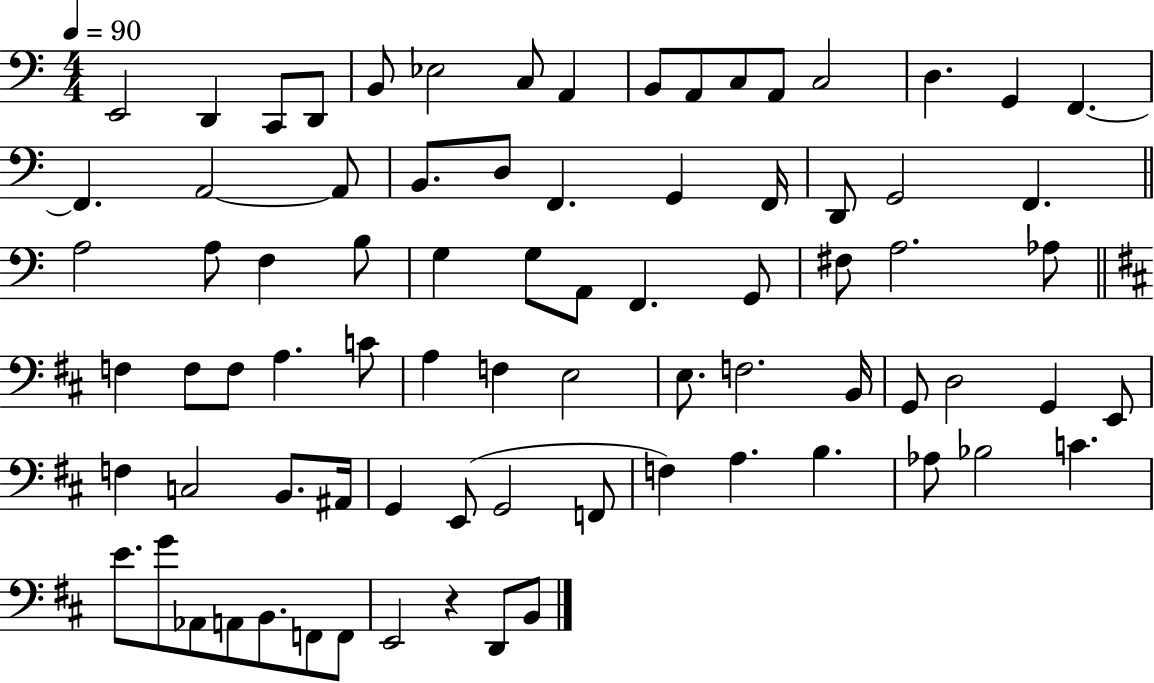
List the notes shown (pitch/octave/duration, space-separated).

E2/h D2/q C2/e D2/e B2/e Eb3/h C3/e A2/q B2/e A2/e C3/e A2/e C3/h D3/q. G2/q F2/q. F2/q. A2/h A2/e B2/e. D3/e F2/q. G2/q F2/s D2/e G2/h F2/q. A3/h A3/e F3/q B3/e G3/q G3/e A2/e F2/q. G2/e F#3/e A3/h. Ab3/e F3/q F3/e F3/e A3/q. C4/e A3/q F3/q E3/h E3/e. F3/h. B2/s G2/e D3/h G2/q E2/e F3/q C3/h B2/e. A#2/s G2/q E2/e G2/h F2/e F3/q A3/q. B3/q. Ab3/e Bb3/h C4/q. E4/e. G4/e Ab2/e A2/e B2/e. F2/e F2/e E2/h R/q D2/e B2/e